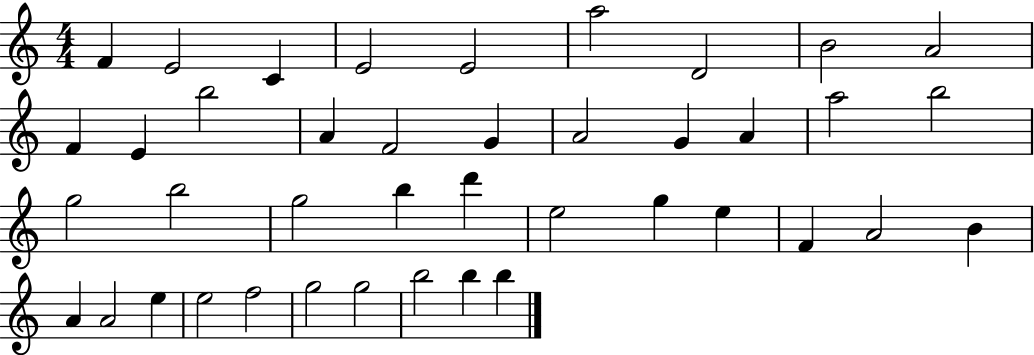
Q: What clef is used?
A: treble